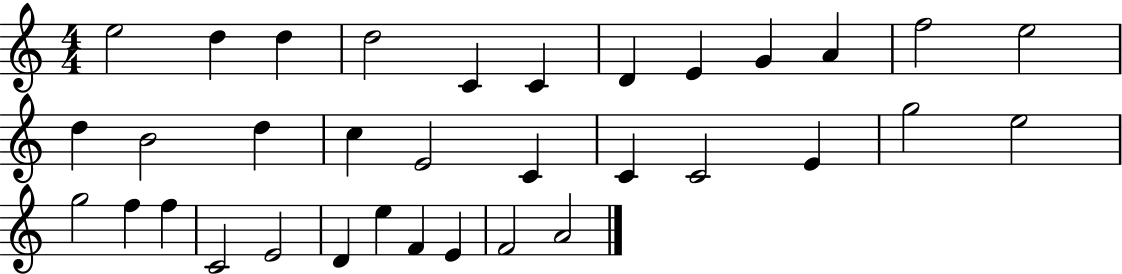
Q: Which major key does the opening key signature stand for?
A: C major